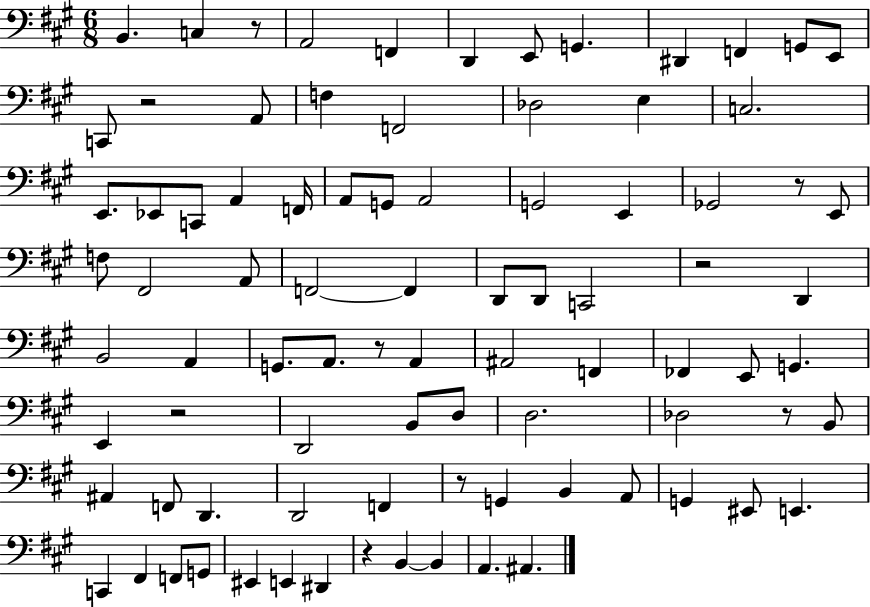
B2/q. C3/q R/e A2/h F2/q D2/q E2/e G2/q. D#2/q F2/q G2/e E2/e C2/e R/h A2/e F3/q F2/h Db3/h E3/q C3/h. E2/e. Eb2/e C2/e A2/q F2/s A2/e G2/e A2/h G2/h E2/q Gb2/h R/e E2/e F3/e F#2/h A2/e F2/h F2/q D2/e D2/e C2/h R/h D2/q B2/h A2/q G2/e. A2/e. R/e A2/q A#2/h F2/q Fb2/q E2/e G2/q. E2/q R/h D2/h B2/e D3/e D3/h. Db3/h R/e B2/e A#2/q F2/e D2/q. D2/h F2/q R/e G2/q B2/q A2/e G2/q E#2/e E2/q. C2/q F#2/q F2/e G2/e E#2/q E2/q D#2/q R/q B2/q B2/q A2/q. A#2/q.